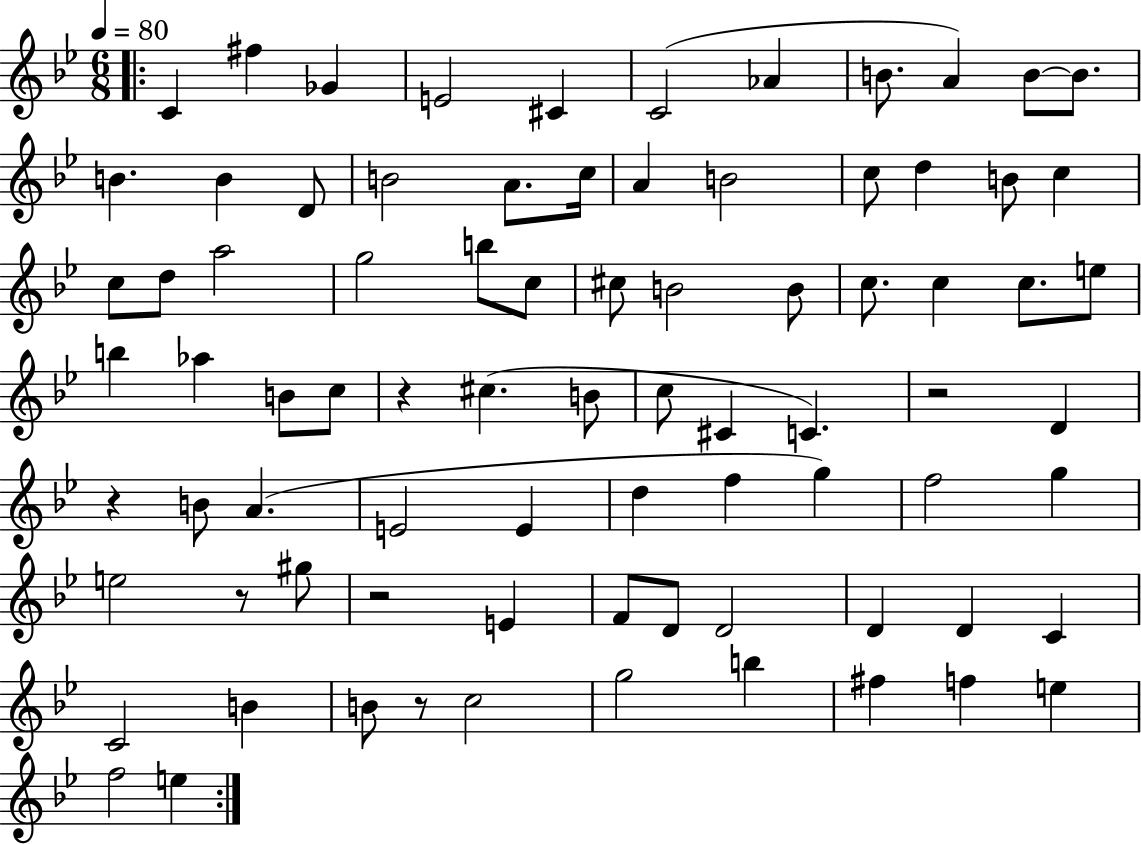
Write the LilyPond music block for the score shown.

{
  \clef treble
  \numericTimeSignature
  \time 6/8
  \key bes \major
  \tempo 4 = 80
  \repeat volta 2 { \bar ".|:" c'4 fis''4 ges'4 | e'2 cis'4 | c'2( aes'4 | b'8. a'4) b'8~ b'8. | \break b'4. b'4 d'8 | b'2 a'8. c''16 | a'4 b'2 | c''8 d''4 b'8 c''4 | \break c''8 d''8 a''2 | g''2 b''8 c''8 | cis''8 b'2 b'8 | c''8. c''4 c''8. e''8 | \break b''4 aes''4 b'8 c''8 | r4 cis''4.( b'8 | c''8 cis'4 c'4.) | r2 d'4 | \break r4 b'8 a'4.( | e'2 e'4 | d''4 f''4 g''4) | f''2 g''4 | \break e''2 r8 gis''8 | r2 e'4 | f'8 d'8 d'2 | d'4 d'4 c'4 | \break c'2 b'4 | b'8 r8 c''2 | g''2 b''4 | fis''4 f''4 e''4 | \break f''2 e''4 | }
}